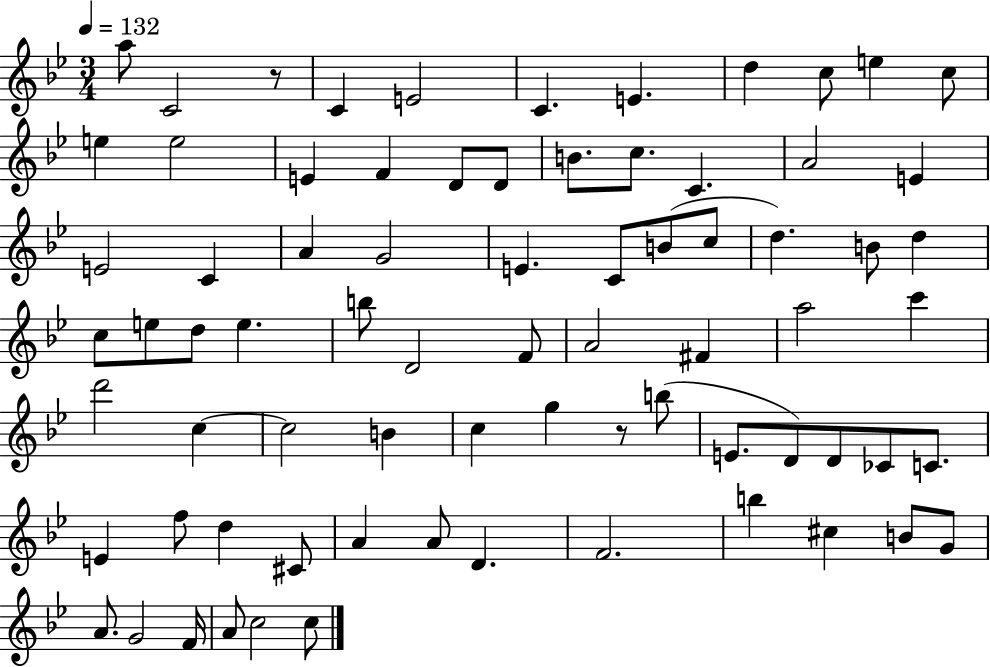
{
  \clef treble
  \numericTimeSignature
  \time 3/4
  \key bes \major
  \tempo 4 = 132
  a''8 c'2 r8 | c'4 e'2 | c'4. e'4. | d''4 c''8 e''4 c''8 | \break e''4 e''2 | e'4 f'4 d'8 d'8 | b'8. c''8. c'4. | a'2 e'4 | \break e'2 c'4 | a'4 g'2 | e'4. c'8 b'8( c''8 | d''4.) b'8 d''4 | \break c''8 e''8 d''8 e''4. | b''8 d'2 f'8 | a'2 fis'4 | a''2 c'''4 | \break d'''2 c''4~ | c''2 b'4 | c''4 g''4 r8 b''8( | e'8. d'8) d'8 ces'8 c'8. | \break e'4 f''8 d''4 cis'8 | a'4 a'8 d'4. | f'2. | b''4 cis''4 b'8 g'8 | \break a'8. g'2 f'16 | a'8 c''2 c''8 | \bar "|."
}